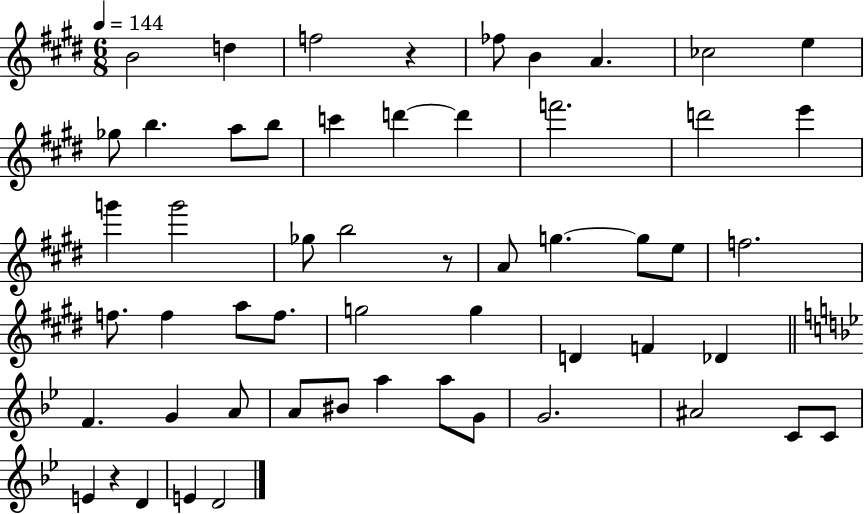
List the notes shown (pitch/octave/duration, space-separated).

B4/h D5/q F5/h R/q Fb5/e B4/q A4/q. Cb5/h E5/q Gb5/e B5/q. A5/e B5/e C6/q D6/q D6/q F6/h. D6/h E6/q G6/q G6/h Gb5/e B5/h R/e A4/e G5/q. G5/e E5/e F5/h. F5/e. F5/q A5/e F5/e. G5/h G5/q D4/q F4/q Db4/q F4/q. G4/q A4/e A4/e B#4/e A5/q A5/e G4/e G4/h. A#4/h C4/e C4/e E4/q R/q D4/q E4/q D4/h